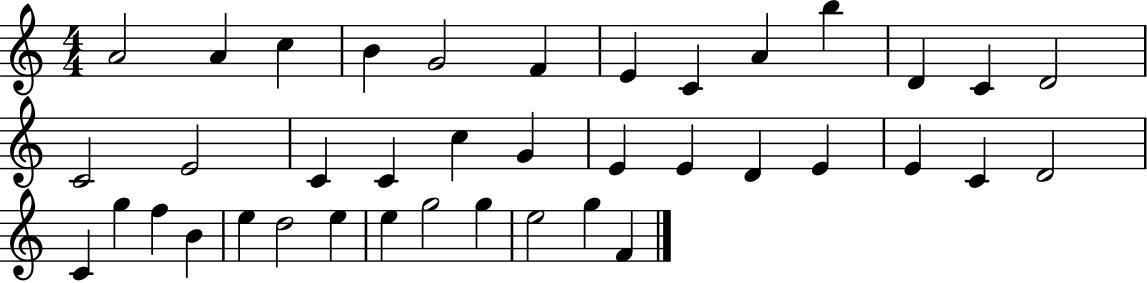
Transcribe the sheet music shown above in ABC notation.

X:1
T:
M:4/4
L:1/8
K:C
A4 A2 c2 | B2 G4 F2 | E2 C2 A2 b2 | D2 C2 D4 |
C4 E4 | C2 C2 c2 G2 | E2 E2 D2 E2 | E2 C2 D4 |
C2 g2 f2 B2 | e2 d4 e2 | e2 g4 g2 | e4 g2 F2 |]